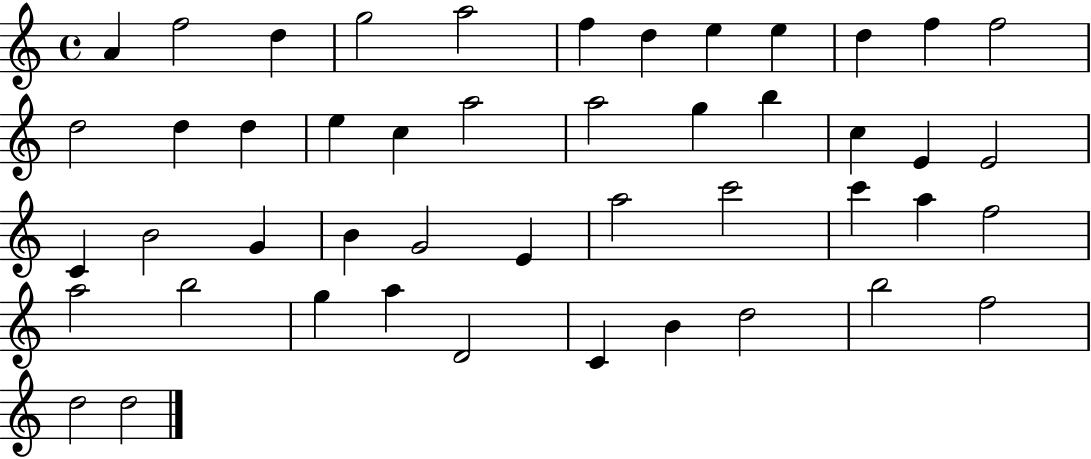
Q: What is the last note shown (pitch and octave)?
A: D5